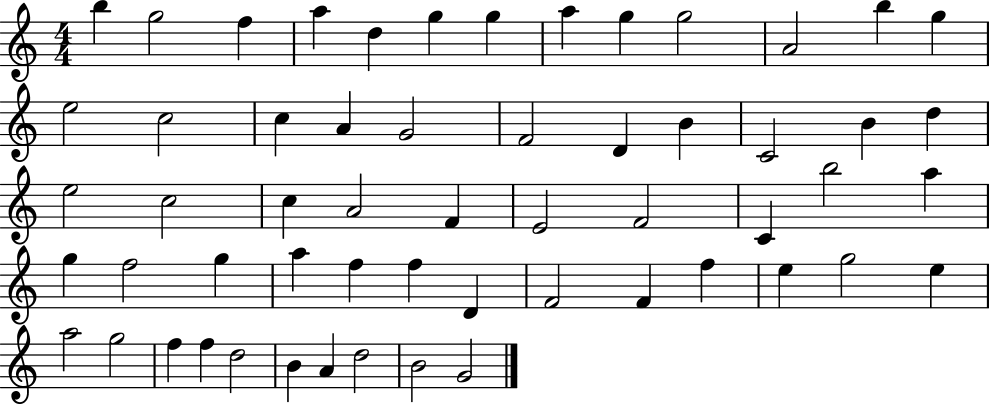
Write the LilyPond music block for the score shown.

{
  \clef treble
  \numericTimeSignature
  \time 4/4
  \key c \major
  b''4 g''2 f''4 | a''4 d''4 g''4 g''4 | a''4 g''4 g''2 | a'2 b''4 g''4 | \break e''2 c''2 | c''4 a'4 g'2 | f'2 d'4 b'4 | c'2 b'4 d''4 | \break e''2 c''2 | c''4 a'2 f'4 | e'2 f'2 | c'4 b''2 a''4 | \break g''4 f''2 g''4 | a''4 f''4 f''4 d'4 | f'2 f'4 f''4 | e''4 g''2 e''4 | \break a''2 g''2 | f''4 f''4 d''2 | b'4 a'4 d''2 | b'2 g'2 | \break \bar "|."
}